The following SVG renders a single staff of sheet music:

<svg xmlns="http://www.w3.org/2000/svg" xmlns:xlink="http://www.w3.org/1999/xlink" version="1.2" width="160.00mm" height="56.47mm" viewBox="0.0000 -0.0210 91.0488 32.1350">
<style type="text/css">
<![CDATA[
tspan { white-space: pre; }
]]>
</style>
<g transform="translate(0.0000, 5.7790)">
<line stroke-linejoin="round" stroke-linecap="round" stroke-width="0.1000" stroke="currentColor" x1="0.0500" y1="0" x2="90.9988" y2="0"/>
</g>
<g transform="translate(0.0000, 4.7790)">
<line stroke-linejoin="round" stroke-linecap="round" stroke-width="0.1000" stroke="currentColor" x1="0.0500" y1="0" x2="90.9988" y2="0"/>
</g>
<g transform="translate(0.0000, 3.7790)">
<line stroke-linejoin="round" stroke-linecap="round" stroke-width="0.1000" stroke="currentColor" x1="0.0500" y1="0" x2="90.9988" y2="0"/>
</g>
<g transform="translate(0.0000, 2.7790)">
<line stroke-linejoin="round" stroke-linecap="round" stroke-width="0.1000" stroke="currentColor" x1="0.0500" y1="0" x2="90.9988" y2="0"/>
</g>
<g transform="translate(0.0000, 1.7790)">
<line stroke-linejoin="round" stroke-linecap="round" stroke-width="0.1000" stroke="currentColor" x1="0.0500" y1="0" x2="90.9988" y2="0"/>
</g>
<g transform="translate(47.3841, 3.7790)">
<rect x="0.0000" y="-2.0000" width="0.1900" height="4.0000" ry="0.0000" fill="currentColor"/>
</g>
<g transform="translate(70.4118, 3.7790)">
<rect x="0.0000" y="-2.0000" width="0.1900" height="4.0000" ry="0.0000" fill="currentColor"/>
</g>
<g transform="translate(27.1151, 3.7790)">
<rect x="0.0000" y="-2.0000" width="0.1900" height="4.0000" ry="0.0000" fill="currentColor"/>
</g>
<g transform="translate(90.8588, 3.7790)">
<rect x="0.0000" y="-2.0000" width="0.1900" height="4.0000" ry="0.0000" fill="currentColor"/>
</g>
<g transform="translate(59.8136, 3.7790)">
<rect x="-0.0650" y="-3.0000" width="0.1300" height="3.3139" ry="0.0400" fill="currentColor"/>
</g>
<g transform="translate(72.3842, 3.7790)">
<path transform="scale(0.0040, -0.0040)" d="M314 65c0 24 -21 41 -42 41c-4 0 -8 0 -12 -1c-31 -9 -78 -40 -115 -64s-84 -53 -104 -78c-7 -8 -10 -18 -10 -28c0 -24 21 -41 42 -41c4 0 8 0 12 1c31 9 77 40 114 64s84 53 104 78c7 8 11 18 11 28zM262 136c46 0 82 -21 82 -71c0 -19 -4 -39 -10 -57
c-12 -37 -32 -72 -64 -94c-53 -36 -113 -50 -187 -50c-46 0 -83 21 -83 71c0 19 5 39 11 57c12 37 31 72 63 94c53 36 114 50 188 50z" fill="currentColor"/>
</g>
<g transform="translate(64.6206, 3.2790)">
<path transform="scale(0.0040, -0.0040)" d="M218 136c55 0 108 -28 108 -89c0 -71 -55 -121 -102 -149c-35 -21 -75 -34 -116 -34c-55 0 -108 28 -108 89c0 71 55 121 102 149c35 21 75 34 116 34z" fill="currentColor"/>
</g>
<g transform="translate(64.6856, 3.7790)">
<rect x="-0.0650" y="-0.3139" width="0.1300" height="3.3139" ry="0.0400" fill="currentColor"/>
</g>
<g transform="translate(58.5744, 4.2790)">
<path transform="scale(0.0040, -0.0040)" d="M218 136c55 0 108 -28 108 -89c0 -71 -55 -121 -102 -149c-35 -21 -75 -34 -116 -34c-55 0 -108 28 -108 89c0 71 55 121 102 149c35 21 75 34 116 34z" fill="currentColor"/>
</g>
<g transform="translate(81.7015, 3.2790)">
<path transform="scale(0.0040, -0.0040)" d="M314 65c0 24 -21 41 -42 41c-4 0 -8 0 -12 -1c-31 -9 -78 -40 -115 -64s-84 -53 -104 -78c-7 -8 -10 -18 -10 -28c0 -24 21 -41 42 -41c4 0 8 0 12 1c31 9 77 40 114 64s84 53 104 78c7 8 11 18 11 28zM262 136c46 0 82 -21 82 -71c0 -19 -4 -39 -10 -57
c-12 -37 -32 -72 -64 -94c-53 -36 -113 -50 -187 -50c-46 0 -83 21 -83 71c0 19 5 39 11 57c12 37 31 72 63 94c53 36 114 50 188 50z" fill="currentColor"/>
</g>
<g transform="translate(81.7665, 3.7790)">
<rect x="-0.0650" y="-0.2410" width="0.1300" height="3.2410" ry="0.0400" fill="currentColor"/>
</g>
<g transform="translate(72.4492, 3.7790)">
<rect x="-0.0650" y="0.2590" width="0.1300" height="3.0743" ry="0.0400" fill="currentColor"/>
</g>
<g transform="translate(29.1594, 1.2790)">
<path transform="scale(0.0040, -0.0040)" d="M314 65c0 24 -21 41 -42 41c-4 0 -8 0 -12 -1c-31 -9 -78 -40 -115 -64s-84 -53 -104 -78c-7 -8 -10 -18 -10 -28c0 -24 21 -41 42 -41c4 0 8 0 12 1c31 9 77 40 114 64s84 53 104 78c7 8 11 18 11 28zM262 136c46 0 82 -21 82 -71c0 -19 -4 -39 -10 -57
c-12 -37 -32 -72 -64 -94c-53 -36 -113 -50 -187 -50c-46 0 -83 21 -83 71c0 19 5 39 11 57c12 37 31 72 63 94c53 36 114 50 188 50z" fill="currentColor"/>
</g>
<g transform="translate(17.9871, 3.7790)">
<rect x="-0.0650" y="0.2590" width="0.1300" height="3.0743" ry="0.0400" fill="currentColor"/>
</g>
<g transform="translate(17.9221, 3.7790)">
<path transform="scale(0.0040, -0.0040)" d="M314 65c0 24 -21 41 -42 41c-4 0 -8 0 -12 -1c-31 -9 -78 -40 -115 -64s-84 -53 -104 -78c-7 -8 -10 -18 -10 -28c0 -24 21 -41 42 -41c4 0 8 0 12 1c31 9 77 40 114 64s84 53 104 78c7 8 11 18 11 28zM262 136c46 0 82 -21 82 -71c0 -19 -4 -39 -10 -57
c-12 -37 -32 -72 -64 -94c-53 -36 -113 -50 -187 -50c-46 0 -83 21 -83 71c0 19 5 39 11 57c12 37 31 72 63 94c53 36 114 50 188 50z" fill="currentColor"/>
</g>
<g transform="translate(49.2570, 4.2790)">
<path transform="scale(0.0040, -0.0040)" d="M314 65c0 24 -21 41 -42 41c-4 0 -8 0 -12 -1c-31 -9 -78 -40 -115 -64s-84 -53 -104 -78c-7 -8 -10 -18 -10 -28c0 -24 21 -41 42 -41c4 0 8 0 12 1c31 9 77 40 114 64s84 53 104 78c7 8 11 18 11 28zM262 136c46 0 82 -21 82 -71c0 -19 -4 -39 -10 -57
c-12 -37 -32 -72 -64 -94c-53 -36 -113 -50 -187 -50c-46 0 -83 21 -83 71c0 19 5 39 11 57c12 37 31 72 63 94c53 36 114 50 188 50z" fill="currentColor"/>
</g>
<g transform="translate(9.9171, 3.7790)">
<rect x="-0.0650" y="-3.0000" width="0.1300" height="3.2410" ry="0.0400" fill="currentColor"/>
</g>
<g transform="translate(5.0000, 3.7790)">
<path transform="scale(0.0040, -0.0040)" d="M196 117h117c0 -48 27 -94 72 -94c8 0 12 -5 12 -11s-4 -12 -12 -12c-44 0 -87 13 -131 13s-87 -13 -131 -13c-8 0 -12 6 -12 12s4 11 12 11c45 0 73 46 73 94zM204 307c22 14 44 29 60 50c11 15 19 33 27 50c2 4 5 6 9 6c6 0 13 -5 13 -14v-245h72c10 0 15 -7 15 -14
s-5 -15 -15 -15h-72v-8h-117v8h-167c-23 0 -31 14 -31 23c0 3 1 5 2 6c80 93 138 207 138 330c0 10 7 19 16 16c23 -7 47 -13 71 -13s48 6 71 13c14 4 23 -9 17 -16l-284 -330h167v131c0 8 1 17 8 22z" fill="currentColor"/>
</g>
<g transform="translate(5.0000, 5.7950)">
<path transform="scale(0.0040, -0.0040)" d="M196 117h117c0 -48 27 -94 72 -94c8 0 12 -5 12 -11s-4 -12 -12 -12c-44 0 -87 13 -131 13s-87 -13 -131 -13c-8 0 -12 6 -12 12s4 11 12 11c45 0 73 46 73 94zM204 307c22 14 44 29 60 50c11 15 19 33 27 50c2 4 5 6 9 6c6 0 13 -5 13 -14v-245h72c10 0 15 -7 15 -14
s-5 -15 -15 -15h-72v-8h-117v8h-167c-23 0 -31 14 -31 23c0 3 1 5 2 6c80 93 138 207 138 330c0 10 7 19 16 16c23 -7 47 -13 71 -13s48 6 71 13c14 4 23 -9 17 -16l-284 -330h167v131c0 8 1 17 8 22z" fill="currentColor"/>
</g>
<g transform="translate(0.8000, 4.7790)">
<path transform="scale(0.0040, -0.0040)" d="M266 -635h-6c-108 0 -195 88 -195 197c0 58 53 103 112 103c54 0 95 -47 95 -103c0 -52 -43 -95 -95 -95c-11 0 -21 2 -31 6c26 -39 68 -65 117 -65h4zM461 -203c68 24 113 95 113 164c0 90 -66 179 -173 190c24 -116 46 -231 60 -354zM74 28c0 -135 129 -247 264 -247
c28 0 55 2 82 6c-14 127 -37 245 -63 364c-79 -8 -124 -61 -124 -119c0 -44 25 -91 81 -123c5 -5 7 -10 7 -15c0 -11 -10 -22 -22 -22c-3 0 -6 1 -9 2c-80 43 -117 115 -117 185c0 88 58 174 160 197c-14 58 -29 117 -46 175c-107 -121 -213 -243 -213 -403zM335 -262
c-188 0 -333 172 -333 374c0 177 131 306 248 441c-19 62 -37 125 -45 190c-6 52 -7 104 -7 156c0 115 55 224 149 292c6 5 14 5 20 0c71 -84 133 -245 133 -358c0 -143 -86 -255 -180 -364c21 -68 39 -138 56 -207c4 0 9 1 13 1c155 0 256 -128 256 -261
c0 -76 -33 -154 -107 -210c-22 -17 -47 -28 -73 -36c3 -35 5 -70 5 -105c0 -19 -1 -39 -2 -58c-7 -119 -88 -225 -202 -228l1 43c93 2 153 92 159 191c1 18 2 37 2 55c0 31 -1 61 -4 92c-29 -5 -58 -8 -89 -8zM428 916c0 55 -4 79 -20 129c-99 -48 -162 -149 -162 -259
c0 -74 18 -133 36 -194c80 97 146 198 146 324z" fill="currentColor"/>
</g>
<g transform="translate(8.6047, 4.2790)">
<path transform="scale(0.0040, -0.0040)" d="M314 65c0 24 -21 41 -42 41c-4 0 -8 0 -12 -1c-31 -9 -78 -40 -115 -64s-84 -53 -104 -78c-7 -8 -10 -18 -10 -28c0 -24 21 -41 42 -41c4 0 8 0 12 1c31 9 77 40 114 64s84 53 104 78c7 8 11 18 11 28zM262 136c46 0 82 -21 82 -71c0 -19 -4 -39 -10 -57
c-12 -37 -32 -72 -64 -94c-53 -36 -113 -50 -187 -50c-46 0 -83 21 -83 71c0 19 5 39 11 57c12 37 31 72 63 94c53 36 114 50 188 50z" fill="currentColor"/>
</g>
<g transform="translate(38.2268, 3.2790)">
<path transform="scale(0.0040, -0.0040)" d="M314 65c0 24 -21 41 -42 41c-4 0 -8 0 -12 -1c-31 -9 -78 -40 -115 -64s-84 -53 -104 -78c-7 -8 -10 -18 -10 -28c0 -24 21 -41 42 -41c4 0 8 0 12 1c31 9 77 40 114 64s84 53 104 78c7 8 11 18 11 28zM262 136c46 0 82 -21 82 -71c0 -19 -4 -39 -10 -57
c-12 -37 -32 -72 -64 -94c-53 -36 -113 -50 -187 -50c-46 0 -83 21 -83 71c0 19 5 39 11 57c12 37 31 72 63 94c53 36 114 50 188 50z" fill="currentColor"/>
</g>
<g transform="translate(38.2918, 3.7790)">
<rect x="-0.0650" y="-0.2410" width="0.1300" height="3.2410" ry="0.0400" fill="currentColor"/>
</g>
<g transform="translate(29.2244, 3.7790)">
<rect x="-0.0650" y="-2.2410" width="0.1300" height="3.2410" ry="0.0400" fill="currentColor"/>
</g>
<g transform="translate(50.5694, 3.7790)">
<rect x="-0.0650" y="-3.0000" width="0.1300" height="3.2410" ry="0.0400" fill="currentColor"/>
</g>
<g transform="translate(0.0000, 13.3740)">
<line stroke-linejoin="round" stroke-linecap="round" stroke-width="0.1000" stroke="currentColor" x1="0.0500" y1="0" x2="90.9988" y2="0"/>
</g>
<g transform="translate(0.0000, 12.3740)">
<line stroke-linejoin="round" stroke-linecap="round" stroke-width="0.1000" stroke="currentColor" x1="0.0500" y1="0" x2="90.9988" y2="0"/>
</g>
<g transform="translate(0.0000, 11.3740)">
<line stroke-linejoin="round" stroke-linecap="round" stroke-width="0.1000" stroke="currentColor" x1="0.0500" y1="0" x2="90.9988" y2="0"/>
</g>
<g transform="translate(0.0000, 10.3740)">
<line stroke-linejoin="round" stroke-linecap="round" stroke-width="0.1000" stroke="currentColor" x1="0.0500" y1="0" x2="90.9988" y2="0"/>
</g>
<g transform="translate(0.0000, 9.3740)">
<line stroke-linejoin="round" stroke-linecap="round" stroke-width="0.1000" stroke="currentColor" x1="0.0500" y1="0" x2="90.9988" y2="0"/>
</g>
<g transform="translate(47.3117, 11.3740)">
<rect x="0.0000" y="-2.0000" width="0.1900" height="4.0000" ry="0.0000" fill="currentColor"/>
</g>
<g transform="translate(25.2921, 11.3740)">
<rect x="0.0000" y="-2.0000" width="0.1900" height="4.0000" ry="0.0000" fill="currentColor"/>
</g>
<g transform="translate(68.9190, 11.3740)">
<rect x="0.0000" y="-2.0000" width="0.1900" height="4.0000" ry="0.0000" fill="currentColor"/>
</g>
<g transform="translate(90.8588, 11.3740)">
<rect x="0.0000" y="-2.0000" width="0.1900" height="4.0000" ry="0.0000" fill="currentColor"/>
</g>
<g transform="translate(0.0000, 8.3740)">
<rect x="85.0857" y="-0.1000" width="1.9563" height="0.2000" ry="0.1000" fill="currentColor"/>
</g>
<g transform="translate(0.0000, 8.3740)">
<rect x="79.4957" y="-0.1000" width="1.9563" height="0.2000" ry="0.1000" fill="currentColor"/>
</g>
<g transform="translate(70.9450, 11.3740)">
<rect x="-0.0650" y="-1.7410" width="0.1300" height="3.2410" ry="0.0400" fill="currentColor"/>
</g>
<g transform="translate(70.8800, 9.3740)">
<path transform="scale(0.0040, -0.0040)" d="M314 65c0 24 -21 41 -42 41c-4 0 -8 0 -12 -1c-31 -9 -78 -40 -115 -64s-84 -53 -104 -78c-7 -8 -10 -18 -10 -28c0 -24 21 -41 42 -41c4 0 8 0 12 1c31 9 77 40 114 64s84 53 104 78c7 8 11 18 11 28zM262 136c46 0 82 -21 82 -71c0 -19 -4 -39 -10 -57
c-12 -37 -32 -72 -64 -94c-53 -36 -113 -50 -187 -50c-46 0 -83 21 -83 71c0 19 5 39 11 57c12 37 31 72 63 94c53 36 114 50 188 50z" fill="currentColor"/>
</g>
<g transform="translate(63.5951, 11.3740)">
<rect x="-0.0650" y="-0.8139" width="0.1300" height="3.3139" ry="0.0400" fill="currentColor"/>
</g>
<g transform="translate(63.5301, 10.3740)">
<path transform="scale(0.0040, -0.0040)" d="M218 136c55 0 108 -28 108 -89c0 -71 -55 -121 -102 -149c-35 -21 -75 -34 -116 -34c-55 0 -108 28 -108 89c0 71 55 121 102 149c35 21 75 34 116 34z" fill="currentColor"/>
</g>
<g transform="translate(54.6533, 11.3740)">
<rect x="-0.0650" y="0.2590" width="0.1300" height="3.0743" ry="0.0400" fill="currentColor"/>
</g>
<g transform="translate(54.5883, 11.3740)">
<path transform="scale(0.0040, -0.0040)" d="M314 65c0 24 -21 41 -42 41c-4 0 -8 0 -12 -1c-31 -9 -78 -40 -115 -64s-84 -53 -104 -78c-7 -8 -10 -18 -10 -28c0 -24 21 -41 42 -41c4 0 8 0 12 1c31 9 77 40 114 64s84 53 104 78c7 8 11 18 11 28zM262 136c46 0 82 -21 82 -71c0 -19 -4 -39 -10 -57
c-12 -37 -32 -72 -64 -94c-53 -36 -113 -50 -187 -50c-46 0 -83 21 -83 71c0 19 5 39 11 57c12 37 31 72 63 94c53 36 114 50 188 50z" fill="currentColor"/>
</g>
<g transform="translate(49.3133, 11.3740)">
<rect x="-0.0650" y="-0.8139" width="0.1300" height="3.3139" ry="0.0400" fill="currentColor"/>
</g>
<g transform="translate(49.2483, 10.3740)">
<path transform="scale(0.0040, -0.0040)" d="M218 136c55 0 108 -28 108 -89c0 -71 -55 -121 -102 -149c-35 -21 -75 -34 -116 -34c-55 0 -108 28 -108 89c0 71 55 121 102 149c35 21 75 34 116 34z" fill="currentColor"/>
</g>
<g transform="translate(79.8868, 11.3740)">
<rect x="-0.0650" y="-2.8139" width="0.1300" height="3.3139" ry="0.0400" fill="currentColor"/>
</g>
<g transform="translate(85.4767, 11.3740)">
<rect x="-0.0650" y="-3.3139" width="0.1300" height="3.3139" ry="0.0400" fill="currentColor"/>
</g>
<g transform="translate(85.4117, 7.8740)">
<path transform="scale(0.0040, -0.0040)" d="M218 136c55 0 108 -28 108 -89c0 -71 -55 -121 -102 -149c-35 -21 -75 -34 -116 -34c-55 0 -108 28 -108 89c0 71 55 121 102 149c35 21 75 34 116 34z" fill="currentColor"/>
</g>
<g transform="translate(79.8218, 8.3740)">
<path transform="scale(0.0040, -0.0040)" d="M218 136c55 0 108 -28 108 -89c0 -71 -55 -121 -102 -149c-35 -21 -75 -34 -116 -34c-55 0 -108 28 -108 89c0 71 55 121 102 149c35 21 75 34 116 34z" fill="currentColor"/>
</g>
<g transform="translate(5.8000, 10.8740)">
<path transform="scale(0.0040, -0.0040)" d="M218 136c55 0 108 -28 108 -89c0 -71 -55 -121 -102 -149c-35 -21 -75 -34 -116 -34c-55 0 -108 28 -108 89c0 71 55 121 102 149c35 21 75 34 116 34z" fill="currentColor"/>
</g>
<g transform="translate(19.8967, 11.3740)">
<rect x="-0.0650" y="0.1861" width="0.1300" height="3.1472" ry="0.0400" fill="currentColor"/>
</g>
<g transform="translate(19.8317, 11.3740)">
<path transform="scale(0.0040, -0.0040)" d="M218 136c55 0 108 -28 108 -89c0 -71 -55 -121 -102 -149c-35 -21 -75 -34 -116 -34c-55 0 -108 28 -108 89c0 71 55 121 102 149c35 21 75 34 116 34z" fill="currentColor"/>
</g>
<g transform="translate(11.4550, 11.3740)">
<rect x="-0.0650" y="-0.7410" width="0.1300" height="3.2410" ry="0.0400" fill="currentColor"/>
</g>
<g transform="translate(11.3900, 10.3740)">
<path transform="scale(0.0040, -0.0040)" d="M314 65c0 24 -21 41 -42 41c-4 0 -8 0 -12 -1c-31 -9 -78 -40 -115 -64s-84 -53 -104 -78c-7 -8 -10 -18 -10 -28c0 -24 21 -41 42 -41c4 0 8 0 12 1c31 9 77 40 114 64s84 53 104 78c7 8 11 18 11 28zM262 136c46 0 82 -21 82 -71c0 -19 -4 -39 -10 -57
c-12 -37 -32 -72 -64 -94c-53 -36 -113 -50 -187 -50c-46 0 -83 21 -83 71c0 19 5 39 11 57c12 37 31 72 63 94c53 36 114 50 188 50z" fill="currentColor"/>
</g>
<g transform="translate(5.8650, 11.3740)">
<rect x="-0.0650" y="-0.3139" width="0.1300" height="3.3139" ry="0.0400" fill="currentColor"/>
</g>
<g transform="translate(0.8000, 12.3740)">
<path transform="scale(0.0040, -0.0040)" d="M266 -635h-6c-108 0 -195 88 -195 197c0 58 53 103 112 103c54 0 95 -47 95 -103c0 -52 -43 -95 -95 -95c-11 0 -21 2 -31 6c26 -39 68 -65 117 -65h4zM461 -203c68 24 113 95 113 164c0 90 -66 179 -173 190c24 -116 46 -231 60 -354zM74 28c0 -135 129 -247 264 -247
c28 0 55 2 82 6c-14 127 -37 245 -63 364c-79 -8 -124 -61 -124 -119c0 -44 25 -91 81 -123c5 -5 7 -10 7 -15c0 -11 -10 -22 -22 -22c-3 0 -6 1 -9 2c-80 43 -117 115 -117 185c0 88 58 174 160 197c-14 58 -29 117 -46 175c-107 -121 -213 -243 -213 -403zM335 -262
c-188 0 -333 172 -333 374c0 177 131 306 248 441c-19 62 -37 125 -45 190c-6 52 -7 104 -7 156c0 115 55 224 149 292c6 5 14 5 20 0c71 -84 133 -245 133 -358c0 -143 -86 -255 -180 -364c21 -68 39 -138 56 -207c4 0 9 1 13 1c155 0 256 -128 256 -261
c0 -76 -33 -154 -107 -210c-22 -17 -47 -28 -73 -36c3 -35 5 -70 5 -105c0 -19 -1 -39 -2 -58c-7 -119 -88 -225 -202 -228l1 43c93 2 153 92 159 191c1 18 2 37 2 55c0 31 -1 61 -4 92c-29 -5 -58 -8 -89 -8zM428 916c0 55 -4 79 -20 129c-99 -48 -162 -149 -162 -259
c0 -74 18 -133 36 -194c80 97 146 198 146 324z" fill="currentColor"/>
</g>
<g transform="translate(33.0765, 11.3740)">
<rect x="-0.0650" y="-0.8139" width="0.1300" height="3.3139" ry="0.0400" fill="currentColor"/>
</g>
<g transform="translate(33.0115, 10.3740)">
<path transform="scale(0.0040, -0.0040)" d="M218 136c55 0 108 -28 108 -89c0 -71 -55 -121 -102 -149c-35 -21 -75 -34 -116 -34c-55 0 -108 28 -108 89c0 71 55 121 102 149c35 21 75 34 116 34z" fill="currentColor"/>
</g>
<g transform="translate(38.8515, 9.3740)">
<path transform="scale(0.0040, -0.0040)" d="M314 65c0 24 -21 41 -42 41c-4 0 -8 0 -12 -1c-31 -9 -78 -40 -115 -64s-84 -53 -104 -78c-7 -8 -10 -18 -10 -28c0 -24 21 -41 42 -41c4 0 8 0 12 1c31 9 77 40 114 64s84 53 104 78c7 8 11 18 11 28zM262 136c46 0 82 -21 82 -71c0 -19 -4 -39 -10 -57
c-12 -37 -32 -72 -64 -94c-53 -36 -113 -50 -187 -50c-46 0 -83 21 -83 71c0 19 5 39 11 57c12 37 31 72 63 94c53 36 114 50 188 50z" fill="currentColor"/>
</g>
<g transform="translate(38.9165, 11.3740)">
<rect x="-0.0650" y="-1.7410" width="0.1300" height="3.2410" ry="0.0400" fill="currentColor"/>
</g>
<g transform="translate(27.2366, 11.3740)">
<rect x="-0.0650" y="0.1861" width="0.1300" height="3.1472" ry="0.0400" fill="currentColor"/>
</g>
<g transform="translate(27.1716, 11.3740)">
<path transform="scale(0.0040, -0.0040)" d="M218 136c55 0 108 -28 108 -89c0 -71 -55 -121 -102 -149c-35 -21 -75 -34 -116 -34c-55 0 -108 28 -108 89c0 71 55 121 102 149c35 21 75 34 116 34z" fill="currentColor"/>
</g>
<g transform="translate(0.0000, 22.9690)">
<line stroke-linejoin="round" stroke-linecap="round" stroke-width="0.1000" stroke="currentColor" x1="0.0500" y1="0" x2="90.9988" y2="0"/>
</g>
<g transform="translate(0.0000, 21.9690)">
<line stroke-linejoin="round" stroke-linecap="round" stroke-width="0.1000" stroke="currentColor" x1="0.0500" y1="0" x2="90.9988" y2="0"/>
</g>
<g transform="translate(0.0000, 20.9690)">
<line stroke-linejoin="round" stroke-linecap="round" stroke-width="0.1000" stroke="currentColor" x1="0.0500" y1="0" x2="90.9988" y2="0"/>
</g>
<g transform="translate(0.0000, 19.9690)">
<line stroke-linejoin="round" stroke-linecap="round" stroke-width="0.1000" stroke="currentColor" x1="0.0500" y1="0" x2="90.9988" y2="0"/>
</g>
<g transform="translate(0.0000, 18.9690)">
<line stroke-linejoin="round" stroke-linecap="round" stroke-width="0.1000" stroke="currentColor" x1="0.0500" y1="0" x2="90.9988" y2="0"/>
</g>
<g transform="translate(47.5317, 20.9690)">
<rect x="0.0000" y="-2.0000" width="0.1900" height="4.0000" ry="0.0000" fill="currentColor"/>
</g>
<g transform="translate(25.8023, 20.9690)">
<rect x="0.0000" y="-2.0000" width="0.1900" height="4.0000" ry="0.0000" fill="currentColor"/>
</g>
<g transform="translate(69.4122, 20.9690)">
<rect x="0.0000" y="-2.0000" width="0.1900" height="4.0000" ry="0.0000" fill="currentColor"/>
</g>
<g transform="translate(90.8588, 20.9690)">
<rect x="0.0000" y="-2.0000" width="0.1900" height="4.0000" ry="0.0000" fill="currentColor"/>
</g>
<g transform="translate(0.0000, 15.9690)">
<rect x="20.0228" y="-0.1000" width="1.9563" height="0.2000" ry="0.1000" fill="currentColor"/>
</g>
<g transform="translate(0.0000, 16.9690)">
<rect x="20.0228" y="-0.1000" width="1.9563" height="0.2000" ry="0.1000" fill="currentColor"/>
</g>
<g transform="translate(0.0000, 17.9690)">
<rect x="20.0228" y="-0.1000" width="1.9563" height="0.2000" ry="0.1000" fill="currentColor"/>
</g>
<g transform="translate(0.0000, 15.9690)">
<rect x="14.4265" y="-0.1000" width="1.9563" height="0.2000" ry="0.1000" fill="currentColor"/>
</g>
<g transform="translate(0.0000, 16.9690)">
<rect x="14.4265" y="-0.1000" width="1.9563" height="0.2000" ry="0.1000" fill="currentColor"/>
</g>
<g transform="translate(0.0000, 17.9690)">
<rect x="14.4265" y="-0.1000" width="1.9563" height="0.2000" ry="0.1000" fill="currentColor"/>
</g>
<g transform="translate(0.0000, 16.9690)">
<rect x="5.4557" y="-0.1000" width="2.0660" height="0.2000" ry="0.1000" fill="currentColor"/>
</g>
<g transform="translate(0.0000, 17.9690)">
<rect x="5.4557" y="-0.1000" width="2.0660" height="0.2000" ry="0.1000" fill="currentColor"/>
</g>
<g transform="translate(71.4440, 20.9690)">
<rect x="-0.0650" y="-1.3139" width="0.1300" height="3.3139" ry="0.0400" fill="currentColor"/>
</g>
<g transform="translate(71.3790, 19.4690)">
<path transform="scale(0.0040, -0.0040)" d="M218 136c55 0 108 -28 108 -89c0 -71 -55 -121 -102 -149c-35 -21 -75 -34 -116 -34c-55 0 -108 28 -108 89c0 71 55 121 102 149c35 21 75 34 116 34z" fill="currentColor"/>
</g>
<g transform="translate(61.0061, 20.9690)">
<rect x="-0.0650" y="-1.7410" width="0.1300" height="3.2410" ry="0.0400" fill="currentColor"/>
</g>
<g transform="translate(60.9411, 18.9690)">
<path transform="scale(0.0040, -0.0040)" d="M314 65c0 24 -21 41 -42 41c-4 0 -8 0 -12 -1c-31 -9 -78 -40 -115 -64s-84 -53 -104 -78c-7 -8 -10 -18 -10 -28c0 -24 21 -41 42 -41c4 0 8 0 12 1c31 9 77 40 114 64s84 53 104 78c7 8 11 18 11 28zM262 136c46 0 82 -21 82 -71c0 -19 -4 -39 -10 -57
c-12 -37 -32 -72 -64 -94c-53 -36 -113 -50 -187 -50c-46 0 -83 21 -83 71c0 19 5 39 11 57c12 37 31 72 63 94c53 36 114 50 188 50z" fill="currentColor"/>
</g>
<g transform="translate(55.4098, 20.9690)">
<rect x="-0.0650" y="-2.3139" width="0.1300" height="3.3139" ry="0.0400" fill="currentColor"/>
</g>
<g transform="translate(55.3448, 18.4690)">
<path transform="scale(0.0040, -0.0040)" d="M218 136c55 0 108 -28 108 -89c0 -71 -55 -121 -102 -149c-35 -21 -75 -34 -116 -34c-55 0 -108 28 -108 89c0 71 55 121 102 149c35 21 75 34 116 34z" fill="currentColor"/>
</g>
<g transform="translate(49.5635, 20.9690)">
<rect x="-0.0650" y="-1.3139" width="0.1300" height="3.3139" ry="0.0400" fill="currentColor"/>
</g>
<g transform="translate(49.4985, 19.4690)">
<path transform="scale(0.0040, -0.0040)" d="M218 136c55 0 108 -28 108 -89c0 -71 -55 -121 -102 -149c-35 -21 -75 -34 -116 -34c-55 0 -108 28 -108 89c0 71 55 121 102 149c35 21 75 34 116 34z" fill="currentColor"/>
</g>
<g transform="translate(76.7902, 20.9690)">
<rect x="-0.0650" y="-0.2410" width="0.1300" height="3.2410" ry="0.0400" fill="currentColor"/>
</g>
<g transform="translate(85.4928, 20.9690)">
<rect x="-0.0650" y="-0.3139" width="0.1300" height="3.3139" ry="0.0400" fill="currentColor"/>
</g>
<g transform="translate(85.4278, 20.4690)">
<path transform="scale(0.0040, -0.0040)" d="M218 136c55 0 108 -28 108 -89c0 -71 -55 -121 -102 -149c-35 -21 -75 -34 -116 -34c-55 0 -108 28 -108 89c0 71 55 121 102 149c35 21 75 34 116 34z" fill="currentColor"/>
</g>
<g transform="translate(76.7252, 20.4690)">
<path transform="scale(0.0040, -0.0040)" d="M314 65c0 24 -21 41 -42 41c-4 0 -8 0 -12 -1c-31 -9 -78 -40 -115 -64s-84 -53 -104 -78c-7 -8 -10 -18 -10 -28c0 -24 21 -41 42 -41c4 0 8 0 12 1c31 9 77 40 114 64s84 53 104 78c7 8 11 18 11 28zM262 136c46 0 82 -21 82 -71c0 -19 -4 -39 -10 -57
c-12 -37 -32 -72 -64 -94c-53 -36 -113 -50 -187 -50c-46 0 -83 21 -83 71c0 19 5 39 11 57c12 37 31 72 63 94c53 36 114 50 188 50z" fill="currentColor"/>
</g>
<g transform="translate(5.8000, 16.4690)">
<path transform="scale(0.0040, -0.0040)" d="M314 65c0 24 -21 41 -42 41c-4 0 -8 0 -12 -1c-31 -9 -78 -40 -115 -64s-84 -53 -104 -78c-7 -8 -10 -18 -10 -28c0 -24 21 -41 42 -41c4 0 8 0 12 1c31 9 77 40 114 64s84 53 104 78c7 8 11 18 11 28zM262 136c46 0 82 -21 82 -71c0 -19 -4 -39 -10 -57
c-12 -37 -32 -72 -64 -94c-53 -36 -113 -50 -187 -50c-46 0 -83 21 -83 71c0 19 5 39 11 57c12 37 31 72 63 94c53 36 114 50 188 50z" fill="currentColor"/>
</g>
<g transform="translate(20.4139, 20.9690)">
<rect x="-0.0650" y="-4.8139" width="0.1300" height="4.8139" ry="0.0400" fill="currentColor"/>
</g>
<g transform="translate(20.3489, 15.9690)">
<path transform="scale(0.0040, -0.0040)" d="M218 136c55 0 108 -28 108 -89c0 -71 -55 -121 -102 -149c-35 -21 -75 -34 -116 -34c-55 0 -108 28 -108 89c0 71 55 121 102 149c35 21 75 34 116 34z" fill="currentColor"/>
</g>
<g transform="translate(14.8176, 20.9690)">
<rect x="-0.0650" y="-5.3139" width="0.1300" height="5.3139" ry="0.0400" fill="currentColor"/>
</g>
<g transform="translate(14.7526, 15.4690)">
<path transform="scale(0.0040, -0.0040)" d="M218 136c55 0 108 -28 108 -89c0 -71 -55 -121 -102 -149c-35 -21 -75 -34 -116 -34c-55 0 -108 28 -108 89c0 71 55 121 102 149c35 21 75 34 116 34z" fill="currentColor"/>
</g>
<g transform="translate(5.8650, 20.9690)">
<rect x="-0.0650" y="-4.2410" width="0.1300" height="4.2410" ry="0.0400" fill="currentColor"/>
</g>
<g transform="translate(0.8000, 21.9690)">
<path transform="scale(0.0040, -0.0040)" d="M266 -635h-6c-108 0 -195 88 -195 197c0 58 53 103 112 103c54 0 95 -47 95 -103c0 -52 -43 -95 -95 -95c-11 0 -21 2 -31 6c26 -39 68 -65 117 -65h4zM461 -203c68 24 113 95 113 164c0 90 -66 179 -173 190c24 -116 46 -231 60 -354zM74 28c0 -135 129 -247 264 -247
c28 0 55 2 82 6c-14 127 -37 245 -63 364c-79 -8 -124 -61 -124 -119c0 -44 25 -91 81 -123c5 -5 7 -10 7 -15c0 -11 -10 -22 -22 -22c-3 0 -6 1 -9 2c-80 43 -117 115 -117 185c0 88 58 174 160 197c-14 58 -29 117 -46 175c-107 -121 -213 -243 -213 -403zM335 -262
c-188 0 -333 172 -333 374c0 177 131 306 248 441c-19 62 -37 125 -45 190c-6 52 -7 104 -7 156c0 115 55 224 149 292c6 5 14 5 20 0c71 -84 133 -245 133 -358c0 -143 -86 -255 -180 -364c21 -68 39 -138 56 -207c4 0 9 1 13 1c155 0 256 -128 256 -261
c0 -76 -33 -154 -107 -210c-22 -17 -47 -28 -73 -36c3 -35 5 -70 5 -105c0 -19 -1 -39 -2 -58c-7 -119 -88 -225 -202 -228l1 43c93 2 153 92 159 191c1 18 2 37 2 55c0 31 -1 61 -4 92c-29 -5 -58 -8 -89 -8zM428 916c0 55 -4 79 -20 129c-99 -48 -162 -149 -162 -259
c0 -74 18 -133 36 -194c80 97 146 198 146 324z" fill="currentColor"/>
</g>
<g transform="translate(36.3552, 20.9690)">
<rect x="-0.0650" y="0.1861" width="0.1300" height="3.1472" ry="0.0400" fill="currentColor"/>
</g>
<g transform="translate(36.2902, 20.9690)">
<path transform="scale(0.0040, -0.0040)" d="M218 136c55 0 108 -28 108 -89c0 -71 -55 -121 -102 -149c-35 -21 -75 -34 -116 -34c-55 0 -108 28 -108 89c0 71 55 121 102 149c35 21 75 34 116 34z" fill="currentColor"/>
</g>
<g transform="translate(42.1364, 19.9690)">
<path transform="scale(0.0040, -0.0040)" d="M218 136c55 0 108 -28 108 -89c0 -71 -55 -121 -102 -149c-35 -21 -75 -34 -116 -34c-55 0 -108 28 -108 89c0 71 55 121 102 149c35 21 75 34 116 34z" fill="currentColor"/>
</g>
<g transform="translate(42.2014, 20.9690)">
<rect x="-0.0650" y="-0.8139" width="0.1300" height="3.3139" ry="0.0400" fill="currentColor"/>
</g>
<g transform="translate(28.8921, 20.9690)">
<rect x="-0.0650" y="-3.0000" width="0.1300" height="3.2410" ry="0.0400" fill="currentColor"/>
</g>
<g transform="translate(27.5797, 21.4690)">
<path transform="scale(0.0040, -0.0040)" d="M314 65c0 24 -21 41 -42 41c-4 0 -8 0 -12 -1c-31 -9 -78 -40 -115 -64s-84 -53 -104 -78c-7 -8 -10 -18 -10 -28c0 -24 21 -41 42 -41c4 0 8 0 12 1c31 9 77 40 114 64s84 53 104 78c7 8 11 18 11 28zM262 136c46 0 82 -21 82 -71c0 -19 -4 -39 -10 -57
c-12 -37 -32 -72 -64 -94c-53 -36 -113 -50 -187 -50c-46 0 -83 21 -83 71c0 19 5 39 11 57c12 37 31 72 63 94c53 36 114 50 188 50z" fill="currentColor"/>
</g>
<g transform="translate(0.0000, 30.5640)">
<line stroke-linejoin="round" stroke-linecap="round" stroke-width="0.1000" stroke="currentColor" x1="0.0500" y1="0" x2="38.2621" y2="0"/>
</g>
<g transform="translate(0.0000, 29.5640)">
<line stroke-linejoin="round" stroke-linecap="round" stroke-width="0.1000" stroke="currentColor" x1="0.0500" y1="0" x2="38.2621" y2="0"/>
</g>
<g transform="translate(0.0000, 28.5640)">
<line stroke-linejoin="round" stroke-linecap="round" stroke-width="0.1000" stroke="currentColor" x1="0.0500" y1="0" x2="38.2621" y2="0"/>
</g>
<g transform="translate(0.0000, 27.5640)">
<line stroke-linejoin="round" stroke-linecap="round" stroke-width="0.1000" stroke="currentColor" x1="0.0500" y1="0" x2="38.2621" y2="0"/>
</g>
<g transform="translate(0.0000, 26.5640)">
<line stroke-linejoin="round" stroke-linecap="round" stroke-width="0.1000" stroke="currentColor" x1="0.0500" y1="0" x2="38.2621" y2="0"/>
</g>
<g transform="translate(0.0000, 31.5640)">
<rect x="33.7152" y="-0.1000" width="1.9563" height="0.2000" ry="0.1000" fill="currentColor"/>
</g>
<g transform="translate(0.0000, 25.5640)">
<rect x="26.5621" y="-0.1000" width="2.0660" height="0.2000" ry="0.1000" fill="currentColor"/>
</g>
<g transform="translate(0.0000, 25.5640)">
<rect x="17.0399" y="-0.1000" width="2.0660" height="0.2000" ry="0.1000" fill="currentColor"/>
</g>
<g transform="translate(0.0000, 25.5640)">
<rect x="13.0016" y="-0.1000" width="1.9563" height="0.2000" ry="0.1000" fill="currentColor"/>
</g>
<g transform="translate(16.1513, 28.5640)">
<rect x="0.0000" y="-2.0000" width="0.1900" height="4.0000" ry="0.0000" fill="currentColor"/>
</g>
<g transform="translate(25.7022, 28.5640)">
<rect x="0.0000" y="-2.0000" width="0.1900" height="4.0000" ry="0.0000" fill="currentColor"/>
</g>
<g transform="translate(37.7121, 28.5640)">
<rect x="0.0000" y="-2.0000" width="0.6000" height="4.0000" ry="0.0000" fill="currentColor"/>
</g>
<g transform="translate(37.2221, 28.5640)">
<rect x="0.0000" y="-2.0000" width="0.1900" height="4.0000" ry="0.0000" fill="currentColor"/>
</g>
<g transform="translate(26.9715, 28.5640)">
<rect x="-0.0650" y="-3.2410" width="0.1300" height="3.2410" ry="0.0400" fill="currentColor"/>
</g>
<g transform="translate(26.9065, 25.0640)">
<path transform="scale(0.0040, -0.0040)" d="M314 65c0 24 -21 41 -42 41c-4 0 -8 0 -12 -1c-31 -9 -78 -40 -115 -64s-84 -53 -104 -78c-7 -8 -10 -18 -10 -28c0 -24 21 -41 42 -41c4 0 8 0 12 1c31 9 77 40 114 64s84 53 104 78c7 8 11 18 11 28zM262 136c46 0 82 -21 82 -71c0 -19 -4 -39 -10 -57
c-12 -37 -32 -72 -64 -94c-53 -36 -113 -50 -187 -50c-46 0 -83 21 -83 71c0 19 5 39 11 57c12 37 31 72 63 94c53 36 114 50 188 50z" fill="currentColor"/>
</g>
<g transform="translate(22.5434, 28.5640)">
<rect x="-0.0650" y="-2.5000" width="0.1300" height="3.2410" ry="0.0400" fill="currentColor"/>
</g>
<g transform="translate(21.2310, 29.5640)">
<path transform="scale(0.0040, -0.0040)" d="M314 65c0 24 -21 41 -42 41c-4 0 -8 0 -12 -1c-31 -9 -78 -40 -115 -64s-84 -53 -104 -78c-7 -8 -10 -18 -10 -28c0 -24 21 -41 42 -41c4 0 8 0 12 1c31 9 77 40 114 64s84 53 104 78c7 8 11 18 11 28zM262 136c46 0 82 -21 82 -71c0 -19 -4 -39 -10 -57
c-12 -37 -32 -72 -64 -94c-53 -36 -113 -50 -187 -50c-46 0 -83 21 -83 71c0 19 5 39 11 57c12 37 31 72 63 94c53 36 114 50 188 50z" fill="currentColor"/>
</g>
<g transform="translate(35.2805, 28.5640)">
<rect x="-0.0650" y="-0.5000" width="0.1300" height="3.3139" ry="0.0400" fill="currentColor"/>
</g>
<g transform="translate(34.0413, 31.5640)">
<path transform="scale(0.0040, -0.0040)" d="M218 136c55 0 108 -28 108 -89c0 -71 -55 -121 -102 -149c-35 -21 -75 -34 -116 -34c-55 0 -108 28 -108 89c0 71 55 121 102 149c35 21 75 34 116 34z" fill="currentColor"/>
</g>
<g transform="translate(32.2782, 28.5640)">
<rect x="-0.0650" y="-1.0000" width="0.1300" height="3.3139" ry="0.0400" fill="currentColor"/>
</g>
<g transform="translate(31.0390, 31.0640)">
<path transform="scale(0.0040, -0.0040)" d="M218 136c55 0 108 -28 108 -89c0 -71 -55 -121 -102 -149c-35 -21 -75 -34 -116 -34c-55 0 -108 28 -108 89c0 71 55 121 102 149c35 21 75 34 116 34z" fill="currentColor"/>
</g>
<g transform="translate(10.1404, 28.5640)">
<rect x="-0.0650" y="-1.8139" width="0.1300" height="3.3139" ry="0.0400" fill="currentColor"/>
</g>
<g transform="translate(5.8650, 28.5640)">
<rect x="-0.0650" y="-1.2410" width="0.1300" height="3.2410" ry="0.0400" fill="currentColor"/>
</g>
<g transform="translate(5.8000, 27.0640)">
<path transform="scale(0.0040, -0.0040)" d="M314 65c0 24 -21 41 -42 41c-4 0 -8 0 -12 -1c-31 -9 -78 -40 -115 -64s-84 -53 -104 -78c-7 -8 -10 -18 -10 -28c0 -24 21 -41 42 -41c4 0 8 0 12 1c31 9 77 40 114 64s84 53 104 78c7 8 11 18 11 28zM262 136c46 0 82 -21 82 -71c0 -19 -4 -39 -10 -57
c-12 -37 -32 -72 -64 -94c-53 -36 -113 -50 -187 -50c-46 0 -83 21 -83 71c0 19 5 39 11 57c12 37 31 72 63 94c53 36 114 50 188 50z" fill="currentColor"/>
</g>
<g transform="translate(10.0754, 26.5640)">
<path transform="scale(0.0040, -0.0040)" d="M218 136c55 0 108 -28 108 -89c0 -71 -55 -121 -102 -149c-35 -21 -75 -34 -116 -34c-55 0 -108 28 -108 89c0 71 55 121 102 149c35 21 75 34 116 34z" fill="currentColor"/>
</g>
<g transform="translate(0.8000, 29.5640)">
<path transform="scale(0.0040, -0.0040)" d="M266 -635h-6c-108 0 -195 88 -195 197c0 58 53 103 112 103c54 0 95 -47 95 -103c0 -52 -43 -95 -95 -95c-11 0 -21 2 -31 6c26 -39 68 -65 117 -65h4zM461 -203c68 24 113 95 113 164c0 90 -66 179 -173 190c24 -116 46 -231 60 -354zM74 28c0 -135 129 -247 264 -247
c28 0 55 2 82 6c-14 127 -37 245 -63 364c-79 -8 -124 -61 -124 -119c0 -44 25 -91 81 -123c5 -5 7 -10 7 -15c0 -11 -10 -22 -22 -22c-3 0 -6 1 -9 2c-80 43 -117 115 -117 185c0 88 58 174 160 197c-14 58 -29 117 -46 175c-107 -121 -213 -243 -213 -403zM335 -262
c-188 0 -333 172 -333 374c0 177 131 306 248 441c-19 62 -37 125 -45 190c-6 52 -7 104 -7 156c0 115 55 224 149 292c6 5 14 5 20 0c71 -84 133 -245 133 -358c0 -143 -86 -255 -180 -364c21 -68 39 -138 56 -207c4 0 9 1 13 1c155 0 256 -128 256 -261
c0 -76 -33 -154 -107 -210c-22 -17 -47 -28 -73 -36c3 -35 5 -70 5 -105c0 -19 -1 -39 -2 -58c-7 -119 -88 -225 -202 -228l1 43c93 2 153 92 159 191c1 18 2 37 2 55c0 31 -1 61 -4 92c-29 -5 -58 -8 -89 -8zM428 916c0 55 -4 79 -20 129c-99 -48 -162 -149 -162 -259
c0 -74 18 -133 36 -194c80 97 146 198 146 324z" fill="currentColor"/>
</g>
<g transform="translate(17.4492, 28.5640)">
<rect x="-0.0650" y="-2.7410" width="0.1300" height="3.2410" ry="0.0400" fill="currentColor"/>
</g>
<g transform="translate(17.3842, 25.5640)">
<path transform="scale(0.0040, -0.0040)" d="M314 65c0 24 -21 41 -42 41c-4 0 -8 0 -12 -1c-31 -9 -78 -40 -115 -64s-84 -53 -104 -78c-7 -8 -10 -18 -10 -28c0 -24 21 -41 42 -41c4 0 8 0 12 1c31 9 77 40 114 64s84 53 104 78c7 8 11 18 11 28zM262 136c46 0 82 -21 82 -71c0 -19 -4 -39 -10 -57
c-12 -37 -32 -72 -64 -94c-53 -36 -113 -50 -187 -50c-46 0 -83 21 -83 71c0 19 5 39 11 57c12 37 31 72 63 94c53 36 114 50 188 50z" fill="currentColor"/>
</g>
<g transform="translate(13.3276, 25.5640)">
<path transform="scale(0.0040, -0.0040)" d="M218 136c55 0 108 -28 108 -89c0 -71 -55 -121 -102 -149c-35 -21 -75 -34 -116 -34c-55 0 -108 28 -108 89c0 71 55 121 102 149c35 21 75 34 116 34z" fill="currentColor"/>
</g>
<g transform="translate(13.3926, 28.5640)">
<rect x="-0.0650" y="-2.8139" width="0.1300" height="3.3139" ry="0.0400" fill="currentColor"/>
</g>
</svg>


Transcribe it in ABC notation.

X:1
T:
M:4/4
L:1/8
K:C
A4 B4 | g4 c4 | A4 A2 c2 | B4 c4 |
c2 d4 B2 | B2 d2 f4 | d2 B4 d2 | f4 a2 b2 |
d'4 f'2 e'2 | A4 B2 d2 | e2 g2 f4 | e2 c4 c2 |
e4 f2 a2 | a4 G4 | b4 D2 C2 |]